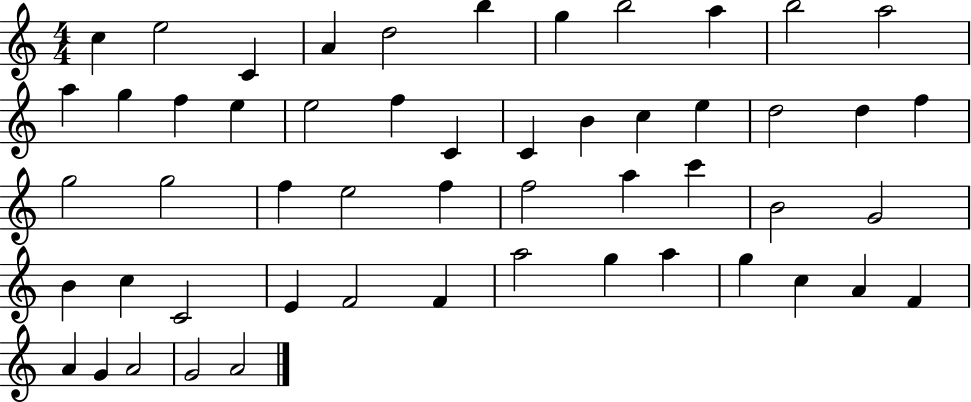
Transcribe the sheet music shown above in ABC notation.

X:1
T:
M:4/4
L:1/8
K:C
c2 e4 C2 | A2 d4 b2 | g2 b4 a2 | b4 a4 |
a2 g2 f2 e2 | e4 f2 C2 | C2 B2 c2 e2 | d4 d2 f2 |
g4 g4 | f2 e4 f2 | f4 a2 c'2 | B4 G4 |
B2 c2 C4 | E2 F4 F2 | a4 g2 a2 | g2 c2 A2 F2 |
A2 G2 A4 | G4 A4 |]